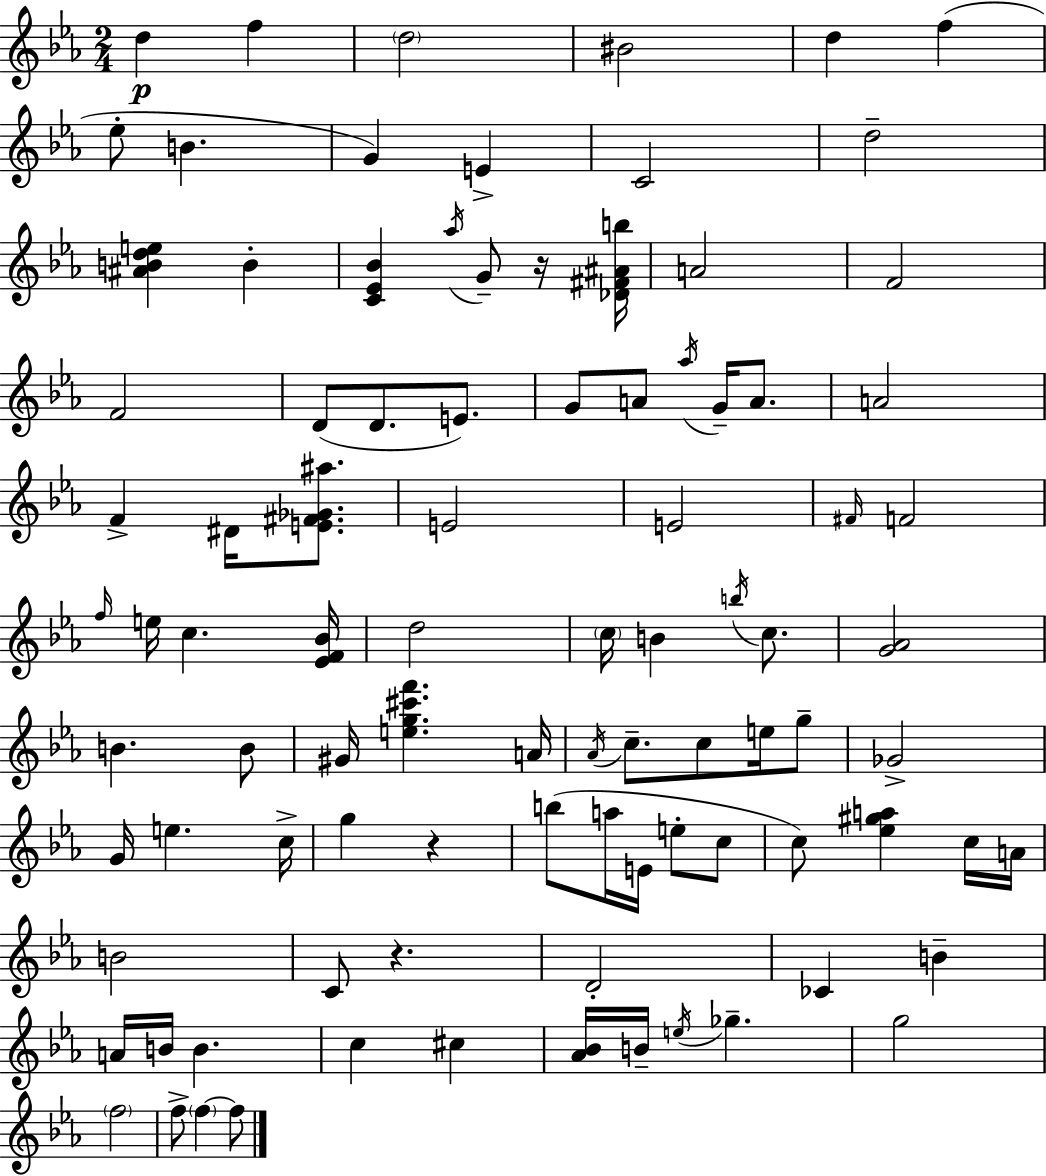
{
  \clef treble
  \numericTimeSignature
  \time 2/4
  \key ees \major
  d''4\p f''4 | \parenthesize d''2 | bis'2 | d''4 f''4( | \break ees''8-. b'4. | g'4) e'4-> | c'2 | d''2-- | \break <ais' b' d'' e''>4 b'4-. | <c' ees' bes'>4 \acciaccatura { aes''16 } g'8-- r16 <des' fis' ais' b''>16 | a'2 | f'2 | \break f'2 | d'8( d'8. e'8.) | g'8 a'8 \acciaccatura { aes''16 } g'16-- a'8. | a'2 | \break f'4-> dis'16 <e' fis' ges' ais''>8. | e'2 | e'2 | \grace { fis'16 } f'2 | \break \grace { f''16 } e''16 c''4. <ees' f' bes'>16 | d''2 | \parenthesize c''16 b'4 \acciaccatura { b''16 } c''8. | <g' aes'>2 | \break b'4. b'8 | gis'16 <e'' g'' cis''' f'''>4. a'16 | \acciaccatura { aes'16 } c''8.-- c''8 e''16 g''8-- | ges'2-> | \break g'16 e''4. c''16-> | g''4 r4 | b''8( a''16 e'16 e''8-. c''8 | c''8) <ees'' gis'' a''>4 c''16 a'16 | \break b'2 | c'8 r4. | d'2-. | ces'4 b'4-- | \break a'16 b'16 b'4. | c''4 cis''4 | <aes' bes'>16 b'16-- \acciaccatura { e''16 } ges''4.-- | g''2 | \break \parenthesize f''2 | f''8-> \parenthesize f''4~ f''8 | \bar "|."
}